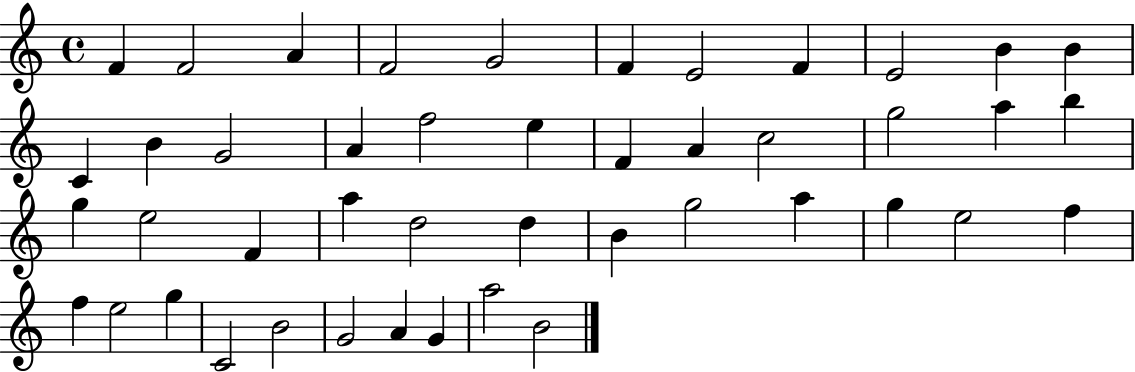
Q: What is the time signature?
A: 4/4